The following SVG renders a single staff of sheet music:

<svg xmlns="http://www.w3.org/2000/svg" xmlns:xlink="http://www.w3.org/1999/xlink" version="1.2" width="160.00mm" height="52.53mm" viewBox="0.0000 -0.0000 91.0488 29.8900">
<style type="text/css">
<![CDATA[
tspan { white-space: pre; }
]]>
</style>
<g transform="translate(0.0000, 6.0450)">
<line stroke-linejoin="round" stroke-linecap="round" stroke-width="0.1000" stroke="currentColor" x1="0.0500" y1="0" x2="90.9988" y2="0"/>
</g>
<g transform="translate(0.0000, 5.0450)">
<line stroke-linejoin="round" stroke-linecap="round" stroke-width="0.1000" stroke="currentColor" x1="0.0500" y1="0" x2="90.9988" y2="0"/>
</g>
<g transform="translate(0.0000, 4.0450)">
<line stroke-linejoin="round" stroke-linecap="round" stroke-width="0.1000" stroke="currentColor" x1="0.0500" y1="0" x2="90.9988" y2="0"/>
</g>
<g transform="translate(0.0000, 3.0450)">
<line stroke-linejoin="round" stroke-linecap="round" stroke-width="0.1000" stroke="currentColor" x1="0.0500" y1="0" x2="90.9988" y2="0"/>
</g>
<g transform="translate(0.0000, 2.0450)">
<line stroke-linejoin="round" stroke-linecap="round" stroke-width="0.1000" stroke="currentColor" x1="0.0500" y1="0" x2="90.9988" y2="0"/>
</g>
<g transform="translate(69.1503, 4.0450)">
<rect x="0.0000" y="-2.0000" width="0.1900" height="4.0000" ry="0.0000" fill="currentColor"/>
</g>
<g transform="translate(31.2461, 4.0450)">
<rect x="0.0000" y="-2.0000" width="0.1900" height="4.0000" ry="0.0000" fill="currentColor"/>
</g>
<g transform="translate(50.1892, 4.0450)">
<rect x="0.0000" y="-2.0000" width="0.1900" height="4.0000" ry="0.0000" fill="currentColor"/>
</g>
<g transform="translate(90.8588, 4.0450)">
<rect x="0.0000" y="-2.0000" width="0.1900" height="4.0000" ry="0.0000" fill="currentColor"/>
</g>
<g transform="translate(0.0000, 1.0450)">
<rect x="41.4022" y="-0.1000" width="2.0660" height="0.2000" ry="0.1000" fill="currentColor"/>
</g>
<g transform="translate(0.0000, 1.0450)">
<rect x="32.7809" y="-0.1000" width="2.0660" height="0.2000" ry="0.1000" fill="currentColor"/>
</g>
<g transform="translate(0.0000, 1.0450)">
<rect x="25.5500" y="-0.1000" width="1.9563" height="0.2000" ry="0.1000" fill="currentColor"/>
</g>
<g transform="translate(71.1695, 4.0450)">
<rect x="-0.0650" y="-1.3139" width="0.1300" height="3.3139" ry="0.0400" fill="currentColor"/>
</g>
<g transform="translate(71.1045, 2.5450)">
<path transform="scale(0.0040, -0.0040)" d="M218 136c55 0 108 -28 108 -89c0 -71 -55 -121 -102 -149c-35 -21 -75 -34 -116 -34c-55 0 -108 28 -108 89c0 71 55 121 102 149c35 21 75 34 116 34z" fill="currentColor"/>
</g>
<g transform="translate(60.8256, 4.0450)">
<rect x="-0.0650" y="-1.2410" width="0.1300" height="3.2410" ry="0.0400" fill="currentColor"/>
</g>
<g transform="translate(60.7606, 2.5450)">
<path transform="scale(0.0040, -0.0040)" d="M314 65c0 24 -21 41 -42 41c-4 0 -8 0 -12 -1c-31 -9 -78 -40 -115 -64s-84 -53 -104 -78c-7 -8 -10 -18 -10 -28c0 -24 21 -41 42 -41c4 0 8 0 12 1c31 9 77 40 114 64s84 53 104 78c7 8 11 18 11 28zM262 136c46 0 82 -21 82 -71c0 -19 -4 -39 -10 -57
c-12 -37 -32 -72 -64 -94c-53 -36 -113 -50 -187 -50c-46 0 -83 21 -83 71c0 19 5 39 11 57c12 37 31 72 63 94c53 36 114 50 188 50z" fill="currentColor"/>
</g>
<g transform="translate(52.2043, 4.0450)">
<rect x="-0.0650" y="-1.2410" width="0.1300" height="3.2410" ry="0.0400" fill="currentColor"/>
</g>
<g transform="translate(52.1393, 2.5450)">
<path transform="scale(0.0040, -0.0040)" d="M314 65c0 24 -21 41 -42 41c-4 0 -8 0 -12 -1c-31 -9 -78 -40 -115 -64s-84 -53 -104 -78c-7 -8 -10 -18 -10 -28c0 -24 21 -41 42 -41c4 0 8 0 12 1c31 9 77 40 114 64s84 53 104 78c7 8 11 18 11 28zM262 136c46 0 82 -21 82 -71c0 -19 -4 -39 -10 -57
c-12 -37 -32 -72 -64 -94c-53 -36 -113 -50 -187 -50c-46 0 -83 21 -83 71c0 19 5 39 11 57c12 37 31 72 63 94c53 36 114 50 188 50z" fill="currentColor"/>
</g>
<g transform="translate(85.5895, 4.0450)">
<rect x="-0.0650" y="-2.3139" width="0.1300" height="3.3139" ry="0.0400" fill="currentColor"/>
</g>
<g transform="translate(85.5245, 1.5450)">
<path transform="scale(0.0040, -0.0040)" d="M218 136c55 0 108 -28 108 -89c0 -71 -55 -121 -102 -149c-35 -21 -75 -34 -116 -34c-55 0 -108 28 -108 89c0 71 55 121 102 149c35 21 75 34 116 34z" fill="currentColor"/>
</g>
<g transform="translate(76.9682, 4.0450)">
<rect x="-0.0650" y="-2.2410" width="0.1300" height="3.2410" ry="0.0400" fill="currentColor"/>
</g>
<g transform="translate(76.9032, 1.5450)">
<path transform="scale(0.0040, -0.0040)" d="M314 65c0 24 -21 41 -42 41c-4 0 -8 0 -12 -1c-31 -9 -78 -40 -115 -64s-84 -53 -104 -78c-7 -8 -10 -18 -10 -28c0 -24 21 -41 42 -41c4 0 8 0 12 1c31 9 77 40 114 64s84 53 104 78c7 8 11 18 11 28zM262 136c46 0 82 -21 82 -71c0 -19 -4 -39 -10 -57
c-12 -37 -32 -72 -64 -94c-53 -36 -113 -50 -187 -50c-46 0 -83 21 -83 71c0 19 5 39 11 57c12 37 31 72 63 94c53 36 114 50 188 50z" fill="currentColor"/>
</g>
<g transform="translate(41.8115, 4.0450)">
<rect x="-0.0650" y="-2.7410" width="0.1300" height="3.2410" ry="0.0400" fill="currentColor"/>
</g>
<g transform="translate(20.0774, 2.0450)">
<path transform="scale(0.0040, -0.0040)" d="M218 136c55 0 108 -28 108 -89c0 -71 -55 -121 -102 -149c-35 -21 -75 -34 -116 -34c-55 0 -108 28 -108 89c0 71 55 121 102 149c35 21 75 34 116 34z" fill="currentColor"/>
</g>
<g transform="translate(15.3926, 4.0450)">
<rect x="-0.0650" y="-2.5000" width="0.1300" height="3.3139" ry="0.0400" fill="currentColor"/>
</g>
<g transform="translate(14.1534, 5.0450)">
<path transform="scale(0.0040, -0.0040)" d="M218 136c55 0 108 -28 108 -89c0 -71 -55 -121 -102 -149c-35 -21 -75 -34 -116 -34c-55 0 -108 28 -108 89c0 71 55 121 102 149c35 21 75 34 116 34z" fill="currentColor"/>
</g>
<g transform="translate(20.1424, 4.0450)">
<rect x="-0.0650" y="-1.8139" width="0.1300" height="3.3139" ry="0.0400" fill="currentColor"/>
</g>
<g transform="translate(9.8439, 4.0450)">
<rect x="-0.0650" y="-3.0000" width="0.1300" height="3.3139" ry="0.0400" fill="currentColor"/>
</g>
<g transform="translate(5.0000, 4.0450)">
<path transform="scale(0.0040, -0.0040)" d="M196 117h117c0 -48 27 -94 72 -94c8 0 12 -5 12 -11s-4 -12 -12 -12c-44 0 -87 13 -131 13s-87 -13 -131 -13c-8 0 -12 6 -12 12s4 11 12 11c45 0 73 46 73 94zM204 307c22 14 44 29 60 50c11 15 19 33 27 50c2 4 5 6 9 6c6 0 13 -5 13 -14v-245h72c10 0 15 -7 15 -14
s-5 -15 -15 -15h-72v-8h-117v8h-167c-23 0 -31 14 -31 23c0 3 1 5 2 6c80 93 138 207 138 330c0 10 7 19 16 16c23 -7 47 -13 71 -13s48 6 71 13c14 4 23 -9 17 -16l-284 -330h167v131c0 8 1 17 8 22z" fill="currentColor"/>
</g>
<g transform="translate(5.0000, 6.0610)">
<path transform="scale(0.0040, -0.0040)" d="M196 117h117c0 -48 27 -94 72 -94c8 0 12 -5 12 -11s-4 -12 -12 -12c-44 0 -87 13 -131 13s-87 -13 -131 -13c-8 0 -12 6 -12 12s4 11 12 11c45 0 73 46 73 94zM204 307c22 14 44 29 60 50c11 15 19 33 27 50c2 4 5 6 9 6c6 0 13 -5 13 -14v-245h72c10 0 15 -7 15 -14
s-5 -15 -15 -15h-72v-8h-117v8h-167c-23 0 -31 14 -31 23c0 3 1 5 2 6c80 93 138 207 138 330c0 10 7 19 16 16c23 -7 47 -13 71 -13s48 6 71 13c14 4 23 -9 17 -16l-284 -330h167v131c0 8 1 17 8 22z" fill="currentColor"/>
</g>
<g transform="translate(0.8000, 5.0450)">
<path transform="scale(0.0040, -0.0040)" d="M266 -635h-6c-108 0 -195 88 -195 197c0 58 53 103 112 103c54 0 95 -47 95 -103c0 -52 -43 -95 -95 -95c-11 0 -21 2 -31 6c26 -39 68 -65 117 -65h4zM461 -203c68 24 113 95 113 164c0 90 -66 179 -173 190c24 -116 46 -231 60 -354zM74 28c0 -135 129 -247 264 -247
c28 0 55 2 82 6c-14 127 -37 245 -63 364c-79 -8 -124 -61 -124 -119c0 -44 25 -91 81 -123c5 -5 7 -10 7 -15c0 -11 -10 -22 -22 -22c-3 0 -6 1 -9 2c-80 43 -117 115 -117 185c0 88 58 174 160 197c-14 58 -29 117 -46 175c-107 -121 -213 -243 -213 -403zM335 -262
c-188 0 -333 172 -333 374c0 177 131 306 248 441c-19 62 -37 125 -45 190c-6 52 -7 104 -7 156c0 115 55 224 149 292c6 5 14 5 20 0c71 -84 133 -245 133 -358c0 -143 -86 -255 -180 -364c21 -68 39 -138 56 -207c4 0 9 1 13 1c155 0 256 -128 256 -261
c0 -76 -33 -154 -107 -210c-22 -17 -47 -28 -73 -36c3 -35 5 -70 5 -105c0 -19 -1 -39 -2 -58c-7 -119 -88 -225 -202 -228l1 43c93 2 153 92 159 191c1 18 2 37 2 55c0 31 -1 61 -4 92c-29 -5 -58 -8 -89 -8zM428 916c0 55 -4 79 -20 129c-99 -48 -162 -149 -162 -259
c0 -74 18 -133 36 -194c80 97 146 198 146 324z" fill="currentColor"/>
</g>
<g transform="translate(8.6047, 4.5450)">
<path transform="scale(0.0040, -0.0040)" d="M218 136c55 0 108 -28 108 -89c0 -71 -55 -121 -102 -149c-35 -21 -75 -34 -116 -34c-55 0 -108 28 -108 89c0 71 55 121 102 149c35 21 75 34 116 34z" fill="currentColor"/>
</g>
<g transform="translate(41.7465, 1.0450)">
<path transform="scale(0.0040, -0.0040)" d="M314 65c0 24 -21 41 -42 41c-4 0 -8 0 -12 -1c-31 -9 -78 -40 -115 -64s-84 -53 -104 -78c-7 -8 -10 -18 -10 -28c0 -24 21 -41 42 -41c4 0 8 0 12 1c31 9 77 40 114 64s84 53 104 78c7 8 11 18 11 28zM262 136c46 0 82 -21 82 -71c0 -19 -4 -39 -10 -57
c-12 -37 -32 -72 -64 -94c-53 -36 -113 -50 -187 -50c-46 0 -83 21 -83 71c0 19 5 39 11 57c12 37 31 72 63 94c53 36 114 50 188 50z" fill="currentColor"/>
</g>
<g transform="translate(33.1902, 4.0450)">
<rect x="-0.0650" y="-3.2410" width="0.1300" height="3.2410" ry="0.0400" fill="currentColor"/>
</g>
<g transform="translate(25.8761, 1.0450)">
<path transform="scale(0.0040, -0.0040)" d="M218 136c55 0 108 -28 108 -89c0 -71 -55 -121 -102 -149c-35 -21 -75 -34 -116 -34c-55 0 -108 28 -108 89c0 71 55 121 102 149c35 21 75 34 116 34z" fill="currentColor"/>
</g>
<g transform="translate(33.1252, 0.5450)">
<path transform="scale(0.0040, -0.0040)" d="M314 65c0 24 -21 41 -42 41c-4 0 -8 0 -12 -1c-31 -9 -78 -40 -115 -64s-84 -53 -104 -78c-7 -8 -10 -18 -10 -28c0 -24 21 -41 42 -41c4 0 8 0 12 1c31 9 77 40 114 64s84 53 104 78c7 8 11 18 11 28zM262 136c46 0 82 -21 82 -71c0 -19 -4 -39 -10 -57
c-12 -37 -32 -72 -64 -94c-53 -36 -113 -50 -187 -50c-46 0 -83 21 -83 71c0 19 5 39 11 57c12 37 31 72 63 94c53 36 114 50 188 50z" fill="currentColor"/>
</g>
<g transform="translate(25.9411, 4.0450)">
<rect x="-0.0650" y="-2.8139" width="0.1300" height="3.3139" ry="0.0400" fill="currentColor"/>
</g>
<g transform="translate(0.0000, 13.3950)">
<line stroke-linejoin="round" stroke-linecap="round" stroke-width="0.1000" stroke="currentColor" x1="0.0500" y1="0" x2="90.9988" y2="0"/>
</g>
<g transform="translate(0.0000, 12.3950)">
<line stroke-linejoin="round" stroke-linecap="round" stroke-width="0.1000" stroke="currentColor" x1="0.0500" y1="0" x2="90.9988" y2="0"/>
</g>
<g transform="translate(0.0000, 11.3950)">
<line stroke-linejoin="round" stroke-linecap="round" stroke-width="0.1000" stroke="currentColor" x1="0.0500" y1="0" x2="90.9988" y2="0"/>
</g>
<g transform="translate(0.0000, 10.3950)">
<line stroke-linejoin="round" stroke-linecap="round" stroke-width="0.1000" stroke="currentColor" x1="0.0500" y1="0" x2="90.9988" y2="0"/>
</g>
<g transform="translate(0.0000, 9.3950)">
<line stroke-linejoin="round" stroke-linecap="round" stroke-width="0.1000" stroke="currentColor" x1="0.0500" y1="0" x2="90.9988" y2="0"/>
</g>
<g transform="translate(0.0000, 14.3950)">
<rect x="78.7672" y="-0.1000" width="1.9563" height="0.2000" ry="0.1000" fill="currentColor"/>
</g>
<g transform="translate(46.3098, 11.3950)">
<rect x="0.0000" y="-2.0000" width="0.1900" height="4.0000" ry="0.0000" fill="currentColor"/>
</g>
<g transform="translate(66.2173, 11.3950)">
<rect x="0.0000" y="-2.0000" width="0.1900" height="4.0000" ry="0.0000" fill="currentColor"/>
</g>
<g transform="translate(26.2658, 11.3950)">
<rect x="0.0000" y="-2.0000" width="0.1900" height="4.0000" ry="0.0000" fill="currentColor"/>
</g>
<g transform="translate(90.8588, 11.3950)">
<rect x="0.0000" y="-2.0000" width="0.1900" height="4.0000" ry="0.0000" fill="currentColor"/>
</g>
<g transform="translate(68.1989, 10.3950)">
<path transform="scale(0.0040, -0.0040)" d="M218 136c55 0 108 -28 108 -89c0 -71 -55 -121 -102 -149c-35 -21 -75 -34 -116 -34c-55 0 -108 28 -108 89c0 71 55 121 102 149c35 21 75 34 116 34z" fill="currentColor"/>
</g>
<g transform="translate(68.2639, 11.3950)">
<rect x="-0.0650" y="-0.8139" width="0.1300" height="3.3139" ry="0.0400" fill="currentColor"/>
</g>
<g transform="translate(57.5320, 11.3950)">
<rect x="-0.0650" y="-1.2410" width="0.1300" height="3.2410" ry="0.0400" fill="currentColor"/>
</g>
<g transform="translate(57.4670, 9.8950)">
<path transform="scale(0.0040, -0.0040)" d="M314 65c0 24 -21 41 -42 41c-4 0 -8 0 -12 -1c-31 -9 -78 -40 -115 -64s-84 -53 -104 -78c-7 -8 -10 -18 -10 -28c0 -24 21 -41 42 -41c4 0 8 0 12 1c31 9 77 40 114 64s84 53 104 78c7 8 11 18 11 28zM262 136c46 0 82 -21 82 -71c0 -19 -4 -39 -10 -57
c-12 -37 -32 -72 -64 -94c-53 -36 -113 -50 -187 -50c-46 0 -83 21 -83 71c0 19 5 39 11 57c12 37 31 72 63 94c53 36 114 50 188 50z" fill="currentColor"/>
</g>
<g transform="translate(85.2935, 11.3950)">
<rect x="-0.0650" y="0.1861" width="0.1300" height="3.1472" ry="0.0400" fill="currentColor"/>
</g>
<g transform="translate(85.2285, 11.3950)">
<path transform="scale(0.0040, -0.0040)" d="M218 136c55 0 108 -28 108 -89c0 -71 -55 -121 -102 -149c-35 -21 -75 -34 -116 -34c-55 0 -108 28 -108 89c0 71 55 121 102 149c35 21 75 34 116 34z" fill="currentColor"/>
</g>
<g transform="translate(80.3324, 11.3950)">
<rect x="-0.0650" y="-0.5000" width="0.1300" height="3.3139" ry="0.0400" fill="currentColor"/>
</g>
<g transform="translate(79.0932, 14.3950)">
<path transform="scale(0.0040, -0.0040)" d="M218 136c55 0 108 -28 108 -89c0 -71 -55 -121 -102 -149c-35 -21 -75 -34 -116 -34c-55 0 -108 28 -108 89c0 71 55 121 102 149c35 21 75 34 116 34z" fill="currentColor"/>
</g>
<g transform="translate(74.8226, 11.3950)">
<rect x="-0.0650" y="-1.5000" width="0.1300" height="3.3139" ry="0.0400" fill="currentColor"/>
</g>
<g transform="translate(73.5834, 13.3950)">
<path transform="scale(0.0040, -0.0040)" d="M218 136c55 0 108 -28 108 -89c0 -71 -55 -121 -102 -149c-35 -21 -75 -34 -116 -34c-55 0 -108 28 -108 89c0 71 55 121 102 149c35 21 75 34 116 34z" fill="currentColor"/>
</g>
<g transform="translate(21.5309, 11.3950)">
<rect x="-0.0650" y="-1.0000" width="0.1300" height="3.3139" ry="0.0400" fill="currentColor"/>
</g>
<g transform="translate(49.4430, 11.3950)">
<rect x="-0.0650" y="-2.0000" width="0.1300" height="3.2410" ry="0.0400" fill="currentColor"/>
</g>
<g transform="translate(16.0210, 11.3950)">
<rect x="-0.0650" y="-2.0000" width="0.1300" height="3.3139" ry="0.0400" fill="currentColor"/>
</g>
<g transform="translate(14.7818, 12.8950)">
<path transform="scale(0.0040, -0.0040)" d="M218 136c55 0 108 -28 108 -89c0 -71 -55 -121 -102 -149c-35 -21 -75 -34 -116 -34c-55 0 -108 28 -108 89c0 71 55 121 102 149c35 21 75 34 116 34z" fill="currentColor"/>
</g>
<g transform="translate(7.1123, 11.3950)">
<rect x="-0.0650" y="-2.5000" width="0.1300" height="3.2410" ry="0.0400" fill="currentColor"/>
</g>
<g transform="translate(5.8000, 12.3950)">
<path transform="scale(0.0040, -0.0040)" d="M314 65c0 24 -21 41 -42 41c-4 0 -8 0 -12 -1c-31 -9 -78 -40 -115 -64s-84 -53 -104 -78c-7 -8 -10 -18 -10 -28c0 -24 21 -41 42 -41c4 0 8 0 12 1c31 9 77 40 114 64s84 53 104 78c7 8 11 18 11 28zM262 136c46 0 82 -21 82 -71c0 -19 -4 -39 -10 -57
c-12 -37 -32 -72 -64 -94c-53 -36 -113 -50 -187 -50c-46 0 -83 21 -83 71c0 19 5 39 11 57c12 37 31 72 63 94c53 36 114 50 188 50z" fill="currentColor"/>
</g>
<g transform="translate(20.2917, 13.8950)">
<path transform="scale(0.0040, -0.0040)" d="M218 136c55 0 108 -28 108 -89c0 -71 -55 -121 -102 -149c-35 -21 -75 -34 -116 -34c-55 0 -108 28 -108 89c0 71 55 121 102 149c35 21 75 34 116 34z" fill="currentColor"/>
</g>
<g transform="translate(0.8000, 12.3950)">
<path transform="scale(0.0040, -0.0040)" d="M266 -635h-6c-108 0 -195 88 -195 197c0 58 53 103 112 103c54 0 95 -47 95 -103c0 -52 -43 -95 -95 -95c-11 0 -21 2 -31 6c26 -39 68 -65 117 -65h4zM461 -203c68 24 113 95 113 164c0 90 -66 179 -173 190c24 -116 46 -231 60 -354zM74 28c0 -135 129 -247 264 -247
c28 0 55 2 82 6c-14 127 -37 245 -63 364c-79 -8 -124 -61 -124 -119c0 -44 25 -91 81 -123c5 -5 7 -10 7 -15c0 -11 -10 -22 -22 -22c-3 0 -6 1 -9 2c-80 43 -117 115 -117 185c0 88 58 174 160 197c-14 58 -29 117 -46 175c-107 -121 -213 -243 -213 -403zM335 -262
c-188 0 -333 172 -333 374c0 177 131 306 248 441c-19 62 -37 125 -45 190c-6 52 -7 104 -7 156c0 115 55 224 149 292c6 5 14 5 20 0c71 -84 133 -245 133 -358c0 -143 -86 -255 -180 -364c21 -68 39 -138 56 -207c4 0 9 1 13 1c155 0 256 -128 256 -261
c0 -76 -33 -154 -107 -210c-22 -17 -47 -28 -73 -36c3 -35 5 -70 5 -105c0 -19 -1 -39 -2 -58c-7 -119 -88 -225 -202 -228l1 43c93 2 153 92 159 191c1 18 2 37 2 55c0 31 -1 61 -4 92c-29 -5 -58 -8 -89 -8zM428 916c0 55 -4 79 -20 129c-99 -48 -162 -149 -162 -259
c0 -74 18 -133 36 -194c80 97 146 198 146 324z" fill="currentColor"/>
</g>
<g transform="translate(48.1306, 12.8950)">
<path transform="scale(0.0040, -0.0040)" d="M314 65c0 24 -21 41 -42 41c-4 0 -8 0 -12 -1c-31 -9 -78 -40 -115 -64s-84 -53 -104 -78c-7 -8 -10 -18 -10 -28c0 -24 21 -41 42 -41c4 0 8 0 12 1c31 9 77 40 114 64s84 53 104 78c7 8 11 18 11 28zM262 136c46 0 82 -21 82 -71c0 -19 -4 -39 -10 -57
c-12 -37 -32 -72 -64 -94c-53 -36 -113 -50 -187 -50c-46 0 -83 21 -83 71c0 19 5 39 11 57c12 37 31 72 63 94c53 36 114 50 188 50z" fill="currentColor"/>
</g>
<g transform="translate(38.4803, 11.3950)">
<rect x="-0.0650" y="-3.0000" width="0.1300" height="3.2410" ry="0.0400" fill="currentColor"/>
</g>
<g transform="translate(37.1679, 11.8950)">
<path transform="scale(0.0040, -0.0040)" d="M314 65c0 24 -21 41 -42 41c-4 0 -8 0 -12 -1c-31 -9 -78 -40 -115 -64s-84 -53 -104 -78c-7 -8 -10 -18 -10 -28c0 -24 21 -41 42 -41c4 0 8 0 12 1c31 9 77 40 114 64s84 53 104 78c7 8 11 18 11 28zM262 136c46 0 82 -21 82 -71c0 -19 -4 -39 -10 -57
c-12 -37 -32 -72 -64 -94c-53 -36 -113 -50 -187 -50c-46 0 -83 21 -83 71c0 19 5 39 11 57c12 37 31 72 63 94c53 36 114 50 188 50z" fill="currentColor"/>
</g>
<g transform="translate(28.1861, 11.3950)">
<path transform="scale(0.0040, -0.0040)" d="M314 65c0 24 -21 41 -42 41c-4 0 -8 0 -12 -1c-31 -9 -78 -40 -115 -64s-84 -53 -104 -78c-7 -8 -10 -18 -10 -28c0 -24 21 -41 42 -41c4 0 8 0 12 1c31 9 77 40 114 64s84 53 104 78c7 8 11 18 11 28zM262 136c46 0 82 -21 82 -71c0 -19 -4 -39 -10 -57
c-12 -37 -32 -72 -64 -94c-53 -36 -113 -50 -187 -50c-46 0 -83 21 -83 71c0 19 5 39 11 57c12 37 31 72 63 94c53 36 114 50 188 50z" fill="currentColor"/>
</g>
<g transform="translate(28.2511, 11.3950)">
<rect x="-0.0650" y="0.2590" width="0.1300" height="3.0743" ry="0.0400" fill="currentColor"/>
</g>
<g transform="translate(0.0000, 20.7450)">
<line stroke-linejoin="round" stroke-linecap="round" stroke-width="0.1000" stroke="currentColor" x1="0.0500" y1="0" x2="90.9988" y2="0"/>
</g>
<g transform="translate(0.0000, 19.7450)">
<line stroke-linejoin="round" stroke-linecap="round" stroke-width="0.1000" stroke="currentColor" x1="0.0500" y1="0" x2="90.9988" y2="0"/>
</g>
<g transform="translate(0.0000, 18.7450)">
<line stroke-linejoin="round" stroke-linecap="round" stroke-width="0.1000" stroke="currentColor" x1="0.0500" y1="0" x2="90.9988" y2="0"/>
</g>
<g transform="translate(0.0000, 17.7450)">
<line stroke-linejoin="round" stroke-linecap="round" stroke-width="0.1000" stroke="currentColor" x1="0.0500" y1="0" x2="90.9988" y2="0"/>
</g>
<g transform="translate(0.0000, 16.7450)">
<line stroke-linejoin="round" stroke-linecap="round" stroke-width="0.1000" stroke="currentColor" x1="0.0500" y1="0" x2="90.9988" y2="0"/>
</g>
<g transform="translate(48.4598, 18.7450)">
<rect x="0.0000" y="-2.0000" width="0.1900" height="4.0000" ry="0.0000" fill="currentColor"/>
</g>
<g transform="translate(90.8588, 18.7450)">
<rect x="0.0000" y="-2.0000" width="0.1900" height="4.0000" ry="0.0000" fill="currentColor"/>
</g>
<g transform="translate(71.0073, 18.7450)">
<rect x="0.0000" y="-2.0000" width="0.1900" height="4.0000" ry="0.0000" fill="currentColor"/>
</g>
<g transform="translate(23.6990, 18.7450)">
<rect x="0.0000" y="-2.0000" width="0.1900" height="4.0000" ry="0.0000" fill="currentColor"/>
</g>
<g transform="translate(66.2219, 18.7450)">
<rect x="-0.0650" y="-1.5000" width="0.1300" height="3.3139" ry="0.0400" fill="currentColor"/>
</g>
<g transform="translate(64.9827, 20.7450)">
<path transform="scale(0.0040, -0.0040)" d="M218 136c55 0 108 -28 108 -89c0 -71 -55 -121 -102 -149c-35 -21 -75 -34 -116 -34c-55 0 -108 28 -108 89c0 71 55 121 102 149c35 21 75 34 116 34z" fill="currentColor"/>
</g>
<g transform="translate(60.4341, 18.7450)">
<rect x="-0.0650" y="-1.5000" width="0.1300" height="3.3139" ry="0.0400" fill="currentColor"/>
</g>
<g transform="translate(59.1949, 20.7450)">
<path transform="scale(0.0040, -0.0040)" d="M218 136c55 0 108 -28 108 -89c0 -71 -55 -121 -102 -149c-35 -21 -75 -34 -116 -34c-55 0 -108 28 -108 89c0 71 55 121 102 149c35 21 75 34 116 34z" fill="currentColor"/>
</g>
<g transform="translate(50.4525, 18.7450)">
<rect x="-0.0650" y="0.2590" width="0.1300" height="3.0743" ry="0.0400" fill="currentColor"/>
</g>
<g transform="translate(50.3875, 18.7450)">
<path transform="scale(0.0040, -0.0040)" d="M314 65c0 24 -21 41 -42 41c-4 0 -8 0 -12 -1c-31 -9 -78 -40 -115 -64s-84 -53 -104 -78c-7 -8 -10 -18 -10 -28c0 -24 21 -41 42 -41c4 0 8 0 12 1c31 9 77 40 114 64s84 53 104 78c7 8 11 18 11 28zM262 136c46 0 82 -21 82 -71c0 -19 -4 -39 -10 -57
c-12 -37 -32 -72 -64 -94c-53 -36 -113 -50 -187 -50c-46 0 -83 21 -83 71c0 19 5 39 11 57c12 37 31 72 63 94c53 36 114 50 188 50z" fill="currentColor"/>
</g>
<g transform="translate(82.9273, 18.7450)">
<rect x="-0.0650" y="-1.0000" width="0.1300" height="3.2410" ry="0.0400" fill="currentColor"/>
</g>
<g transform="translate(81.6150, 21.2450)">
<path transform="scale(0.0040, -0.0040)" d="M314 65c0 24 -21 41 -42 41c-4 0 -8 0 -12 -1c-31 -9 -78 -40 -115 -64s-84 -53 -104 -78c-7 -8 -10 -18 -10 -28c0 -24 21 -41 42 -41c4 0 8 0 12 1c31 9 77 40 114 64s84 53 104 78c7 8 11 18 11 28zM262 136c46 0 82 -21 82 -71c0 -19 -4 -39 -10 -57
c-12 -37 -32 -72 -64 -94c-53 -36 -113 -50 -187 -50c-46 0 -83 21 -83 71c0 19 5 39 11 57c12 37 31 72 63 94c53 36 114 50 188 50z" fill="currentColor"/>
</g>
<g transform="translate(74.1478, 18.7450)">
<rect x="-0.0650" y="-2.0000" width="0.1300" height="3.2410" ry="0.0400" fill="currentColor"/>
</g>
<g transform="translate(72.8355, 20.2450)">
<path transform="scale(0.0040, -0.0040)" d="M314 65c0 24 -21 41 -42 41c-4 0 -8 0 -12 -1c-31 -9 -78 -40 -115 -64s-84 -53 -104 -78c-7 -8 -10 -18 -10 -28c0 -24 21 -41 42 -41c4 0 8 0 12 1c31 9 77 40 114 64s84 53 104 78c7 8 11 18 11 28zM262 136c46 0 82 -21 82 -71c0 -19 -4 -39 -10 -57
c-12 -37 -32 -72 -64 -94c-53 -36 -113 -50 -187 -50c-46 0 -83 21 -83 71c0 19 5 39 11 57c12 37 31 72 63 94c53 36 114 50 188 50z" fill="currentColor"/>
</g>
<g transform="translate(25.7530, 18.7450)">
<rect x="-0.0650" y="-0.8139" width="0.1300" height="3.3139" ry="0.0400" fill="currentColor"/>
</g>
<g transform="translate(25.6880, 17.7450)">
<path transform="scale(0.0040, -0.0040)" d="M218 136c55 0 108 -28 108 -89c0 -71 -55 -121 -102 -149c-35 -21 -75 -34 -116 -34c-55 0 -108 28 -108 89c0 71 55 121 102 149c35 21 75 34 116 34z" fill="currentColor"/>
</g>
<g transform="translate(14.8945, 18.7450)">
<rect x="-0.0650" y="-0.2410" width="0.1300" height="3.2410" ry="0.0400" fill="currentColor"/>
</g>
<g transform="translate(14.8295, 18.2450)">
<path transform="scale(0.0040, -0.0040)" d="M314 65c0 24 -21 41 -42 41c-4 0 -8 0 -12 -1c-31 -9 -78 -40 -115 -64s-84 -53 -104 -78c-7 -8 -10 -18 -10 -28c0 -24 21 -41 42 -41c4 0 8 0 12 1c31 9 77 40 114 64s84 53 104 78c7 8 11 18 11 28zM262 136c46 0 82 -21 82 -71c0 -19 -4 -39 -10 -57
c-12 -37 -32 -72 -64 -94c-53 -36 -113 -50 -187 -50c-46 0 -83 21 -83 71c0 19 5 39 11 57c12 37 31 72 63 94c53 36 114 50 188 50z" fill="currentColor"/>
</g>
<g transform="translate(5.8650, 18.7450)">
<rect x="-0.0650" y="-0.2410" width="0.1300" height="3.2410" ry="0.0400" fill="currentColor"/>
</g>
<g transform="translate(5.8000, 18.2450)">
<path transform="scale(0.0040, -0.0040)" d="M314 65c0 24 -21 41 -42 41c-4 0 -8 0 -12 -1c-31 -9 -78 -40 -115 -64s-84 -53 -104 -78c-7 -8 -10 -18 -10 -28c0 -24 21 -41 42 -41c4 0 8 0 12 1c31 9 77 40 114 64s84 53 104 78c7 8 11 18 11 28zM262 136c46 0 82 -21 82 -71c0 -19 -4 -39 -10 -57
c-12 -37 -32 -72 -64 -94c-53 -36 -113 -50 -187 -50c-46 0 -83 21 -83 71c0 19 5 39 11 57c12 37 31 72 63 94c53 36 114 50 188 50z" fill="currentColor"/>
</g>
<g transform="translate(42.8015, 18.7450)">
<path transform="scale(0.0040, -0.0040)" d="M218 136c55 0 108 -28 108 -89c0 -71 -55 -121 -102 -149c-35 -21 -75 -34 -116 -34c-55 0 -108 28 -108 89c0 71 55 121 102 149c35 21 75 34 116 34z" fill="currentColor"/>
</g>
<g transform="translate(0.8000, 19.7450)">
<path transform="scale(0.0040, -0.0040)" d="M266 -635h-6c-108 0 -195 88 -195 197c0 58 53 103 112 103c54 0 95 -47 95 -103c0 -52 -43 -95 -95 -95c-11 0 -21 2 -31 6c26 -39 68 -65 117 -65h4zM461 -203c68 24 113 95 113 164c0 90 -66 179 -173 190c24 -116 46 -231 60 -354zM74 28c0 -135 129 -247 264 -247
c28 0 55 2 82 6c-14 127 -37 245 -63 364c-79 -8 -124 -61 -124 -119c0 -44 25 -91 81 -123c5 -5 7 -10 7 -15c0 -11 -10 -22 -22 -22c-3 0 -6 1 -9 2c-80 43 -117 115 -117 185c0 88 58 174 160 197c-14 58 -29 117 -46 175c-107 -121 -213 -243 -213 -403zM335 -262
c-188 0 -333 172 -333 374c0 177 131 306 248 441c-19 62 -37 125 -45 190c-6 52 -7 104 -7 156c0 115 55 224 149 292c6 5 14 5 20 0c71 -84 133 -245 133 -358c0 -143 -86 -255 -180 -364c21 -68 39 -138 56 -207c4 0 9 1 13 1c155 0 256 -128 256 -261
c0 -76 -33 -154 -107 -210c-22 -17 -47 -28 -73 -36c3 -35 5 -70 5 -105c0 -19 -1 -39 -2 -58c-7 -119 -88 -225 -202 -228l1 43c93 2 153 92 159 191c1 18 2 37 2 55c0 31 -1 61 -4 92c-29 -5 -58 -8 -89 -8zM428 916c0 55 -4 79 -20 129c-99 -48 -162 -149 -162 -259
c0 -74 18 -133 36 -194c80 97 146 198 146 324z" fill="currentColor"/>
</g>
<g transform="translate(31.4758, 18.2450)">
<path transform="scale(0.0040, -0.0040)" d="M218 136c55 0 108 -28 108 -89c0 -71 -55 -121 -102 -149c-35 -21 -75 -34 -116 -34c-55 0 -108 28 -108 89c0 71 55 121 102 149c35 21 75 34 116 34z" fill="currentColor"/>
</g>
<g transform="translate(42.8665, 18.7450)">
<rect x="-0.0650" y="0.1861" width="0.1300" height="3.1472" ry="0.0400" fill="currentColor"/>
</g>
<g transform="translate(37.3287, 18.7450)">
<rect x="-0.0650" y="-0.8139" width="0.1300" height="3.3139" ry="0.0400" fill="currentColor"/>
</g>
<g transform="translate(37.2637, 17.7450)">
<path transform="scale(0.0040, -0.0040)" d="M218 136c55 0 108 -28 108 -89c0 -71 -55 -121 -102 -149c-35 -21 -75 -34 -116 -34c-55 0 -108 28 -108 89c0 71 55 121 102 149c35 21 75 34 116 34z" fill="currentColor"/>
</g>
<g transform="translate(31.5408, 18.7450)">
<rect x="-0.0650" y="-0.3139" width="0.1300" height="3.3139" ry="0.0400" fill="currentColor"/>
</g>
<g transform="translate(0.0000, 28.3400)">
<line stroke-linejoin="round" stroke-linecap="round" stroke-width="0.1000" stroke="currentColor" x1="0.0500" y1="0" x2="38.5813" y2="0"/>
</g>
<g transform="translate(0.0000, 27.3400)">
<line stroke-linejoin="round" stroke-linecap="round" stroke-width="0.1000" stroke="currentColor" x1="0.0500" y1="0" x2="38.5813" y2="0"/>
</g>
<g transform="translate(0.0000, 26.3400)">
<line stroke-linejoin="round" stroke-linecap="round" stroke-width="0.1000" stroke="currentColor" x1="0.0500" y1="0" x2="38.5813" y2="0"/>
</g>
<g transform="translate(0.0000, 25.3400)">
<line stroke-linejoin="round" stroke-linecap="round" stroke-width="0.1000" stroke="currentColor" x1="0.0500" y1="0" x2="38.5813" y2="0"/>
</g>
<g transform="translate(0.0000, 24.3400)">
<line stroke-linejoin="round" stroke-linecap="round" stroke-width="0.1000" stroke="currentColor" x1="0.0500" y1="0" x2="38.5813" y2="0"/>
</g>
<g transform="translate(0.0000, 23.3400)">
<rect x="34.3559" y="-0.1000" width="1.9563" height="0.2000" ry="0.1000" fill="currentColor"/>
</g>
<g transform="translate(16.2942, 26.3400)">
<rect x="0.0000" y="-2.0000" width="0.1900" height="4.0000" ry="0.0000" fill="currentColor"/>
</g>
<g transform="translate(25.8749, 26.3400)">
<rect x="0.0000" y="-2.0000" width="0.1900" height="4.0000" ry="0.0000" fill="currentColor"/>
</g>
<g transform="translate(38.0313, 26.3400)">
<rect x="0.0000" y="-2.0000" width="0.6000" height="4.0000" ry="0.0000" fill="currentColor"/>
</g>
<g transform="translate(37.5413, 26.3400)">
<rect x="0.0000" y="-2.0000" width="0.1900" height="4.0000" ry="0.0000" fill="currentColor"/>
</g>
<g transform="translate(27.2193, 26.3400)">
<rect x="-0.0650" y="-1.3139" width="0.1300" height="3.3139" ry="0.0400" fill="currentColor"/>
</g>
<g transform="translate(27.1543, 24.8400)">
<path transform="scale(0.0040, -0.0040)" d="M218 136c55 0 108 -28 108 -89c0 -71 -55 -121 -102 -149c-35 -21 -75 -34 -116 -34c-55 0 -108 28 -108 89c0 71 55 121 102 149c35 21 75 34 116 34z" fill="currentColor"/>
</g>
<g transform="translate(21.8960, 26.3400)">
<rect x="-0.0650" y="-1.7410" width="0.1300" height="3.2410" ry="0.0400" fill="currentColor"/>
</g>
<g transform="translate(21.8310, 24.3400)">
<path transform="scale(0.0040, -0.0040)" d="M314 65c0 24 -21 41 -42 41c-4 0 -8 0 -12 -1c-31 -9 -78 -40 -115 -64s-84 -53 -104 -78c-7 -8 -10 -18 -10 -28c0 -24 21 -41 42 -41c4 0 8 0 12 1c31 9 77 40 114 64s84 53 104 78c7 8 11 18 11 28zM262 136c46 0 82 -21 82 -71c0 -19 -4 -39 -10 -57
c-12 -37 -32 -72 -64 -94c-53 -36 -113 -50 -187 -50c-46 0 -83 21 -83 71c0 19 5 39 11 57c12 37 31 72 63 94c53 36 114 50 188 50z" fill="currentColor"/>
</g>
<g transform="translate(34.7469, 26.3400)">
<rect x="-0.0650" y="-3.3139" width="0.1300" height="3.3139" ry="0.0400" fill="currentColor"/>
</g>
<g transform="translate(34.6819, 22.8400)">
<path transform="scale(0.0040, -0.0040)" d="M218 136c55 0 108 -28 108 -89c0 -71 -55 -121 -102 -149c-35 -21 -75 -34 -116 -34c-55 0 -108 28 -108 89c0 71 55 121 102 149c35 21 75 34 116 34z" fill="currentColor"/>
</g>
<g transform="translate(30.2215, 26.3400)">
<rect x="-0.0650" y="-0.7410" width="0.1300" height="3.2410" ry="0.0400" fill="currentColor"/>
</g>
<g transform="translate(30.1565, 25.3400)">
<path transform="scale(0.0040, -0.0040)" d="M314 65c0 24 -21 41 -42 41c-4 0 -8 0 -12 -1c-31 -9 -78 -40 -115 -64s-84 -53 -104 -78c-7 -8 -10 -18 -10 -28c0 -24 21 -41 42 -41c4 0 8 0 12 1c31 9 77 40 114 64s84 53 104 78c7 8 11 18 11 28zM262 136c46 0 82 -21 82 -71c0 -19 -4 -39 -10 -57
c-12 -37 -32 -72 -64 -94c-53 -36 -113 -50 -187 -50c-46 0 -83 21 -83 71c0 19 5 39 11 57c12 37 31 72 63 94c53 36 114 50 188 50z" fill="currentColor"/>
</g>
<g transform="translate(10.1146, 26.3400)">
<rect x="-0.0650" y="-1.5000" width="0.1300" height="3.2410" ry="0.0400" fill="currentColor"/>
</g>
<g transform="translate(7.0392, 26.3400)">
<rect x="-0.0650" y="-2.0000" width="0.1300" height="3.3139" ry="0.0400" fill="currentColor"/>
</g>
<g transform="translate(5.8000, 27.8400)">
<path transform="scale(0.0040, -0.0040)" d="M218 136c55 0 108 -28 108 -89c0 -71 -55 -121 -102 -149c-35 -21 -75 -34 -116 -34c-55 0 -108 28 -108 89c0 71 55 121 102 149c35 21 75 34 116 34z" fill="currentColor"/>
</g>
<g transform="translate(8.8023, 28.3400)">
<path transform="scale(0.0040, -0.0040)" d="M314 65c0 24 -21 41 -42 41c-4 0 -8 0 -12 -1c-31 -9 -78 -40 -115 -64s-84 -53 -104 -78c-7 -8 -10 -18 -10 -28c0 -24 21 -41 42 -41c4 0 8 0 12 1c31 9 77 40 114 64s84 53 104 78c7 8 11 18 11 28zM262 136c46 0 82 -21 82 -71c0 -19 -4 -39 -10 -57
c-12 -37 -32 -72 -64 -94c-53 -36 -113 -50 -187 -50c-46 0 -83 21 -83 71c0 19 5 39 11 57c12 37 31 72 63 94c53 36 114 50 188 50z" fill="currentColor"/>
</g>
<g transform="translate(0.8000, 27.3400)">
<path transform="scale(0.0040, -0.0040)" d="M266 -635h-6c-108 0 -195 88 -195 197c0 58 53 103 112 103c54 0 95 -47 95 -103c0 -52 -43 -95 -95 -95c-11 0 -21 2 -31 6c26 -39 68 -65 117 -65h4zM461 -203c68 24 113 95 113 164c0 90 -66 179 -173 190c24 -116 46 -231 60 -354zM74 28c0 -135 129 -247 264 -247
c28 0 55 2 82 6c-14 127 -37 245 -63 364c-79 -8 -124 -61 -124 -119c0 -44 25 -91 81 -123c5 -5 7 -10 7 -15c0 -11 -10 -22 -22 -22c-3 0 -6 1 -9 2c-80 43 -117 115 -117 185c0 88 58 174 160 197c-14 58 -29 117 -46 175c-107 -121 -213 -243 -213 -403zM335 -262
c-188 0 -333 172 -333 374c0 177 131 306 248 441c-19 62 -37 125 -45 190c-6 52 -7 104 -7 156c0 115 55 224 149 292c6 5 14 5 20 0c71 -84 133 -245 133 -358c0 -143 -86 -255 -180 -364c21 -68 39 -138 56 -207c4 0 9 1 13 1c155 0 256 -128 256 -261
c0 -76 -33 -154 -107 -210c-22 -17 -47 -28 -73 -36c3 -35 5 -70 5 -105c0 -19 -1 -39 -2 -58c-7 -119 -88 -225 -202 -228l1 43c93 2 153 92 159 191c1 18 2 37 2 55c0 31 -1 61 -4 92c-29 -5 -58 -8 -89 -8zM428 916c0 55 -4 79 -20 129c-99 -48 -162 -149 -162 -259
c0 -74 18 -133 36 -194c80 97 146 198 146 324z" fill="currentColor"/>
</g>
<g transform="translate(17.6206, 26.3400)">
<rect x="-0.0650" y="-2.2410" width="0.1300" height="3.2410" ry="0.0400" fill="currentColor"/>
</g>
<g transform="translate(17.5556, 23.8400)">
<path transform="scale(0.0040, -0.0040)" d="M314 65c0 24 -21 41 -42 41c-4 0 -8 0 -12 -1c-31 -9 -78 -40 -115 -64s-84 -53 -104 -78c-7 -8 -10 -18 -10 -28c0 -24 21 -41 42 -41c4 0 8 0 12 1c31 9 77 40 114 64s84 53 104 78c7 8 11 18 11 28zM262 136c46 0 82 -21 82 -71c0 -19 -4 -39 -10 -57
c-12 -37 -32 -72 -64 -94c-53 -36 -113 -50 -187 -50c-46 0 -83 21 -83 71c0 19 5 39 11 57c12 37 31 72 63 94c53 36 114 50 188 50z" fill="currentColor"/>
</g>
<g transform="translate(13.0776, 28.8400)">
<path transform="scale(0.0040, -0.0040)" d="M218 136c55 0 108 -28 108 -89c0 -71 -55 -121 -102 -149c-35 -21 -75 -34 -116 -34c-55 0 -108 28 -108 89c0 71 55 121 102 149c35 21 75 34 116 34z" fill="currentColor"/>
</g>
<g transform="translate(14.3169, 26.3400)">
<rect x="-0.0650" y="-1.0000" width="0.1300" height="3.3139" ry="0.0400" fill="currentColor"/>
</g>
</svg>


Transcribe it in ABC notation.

X:1
T:
M:4/4
L:1/8
K:C
A2 G2 f2 a2 | b4 a4 | e4 e4 | e2 g4 g2 |
G4 F2 D2 | B4 A4 | F4 e4 | d2 E2 C2 B2 |
c4 c4 | d2 c2 d2 B2 | B4 E2 E2 | F4 D4 |
F2 E4 D2 | g4 f4 | e2 d4 b2 |]